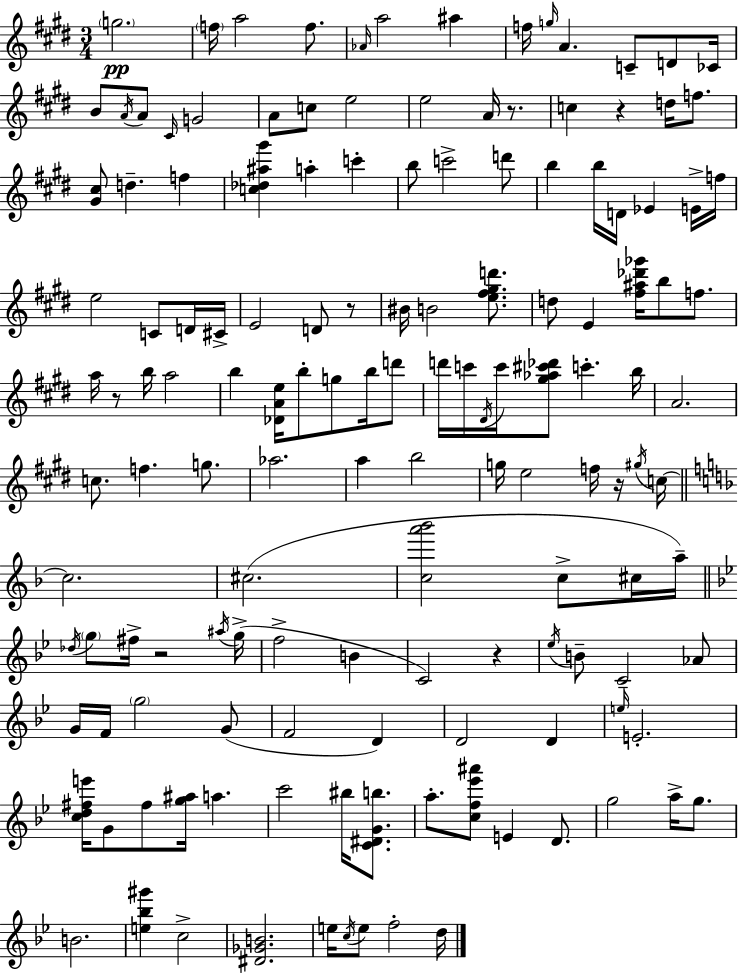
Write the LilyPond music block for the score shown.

{
  \clef treble
  \numericTimeSignature
  \time 3/4
  \key e \major
  \parenthesize g''2.\pp | \parenthesize f''16 a''2 f''8. | \grace { aes'16 } a''2 ais''4 | f''16 \grace { g''16 } a'4. c'8-- d'8 ces'16 | \break b'8 \acciaccatura { a'16 } a'8 \grace { cis'16 } g'2 | a'8 c''8 e''2 | e''2 a'16 r8. | c''4 r4 d''16 f''8. | \break <gis' cis''>8 d''4.-- f''4 | <c'' des'' ais'' gis'''>4 a''4-. c'''4-. | b''8 c'''2-> d'''8 | b''4 b''16 d'16 ees'4 e'16-> f''16 | \break e''2 c'8 d'16 cis'16-> | e'2 d'8 r8 | bis'16 b'2 <e'' fis'' gis'' d'''>8. | d''8 e'4 <fis'' ais'' des''' ges'''>16 b''8 f''8. | \break a''16 r8 b''16 a''2 | b''4 <des' a' e''>16 b''8-. g''8 b''16 d'''8 | d'''16 c'''16 \acciaccatura { dis'16 } c'''16 <gis'' aes'' cis''' des'''>8 c'''4.-. b''16 | a'2. | \break c''8. f''4. g''8. | aes''2. | a''4 b''2 | g''16 e''2 f''16 r16 \acciaccatura { gis''16 } c''16~ | \break \bar "||" \break \key f \major c''2. | cis''2.( | <c'' a''' bes'''>2 c''8-> cis''16 a''16--) | \bar "||" \break \key bes \major \acciaccatura { des''16 } \parenthesize g''8 fis''16-> r2 \acciaccatura { ais''16 }( g''16-> | f''2-> b'4 | c'2) r4 | \acciaccatura { ees''16 } b'8-- c'2-- aes'8 | \break g'16 f'16 \parenthesize g''2 g'8( | f'2 d'4) | d'2 d'4 | \grace { e''16 } e'2.-. | \break <c'' d'' fis'' e'''>16 g'8 fis''8 <g'' ais''>16 a''4. | c'''2 bis''16 <c' dis' g' b''>8. | a''8.-. <c'' f'' ees''' ais'''>8 e'4 d'8. | g''2 a''16-> g''8. | \break b'2. | <e'' bes'' gis'''>4 c''2-> | <dis' ges' b'>2. | e''16 \acciaccatura { c''16 } e''8 f''2-. d''16 | \break \bar "|."
}